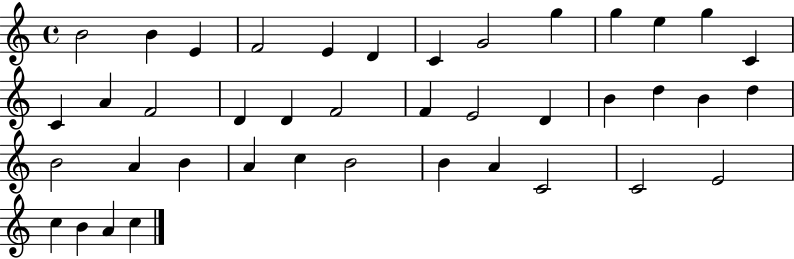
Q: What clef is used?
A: treble